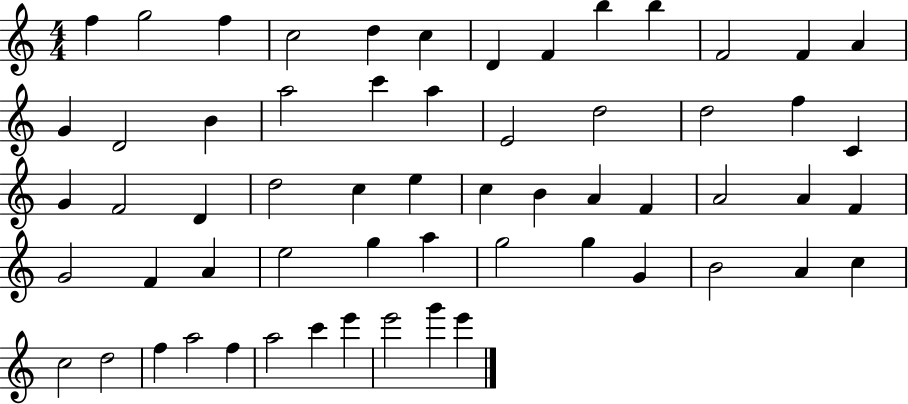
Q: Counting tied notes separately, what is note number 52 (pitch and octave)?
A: F5